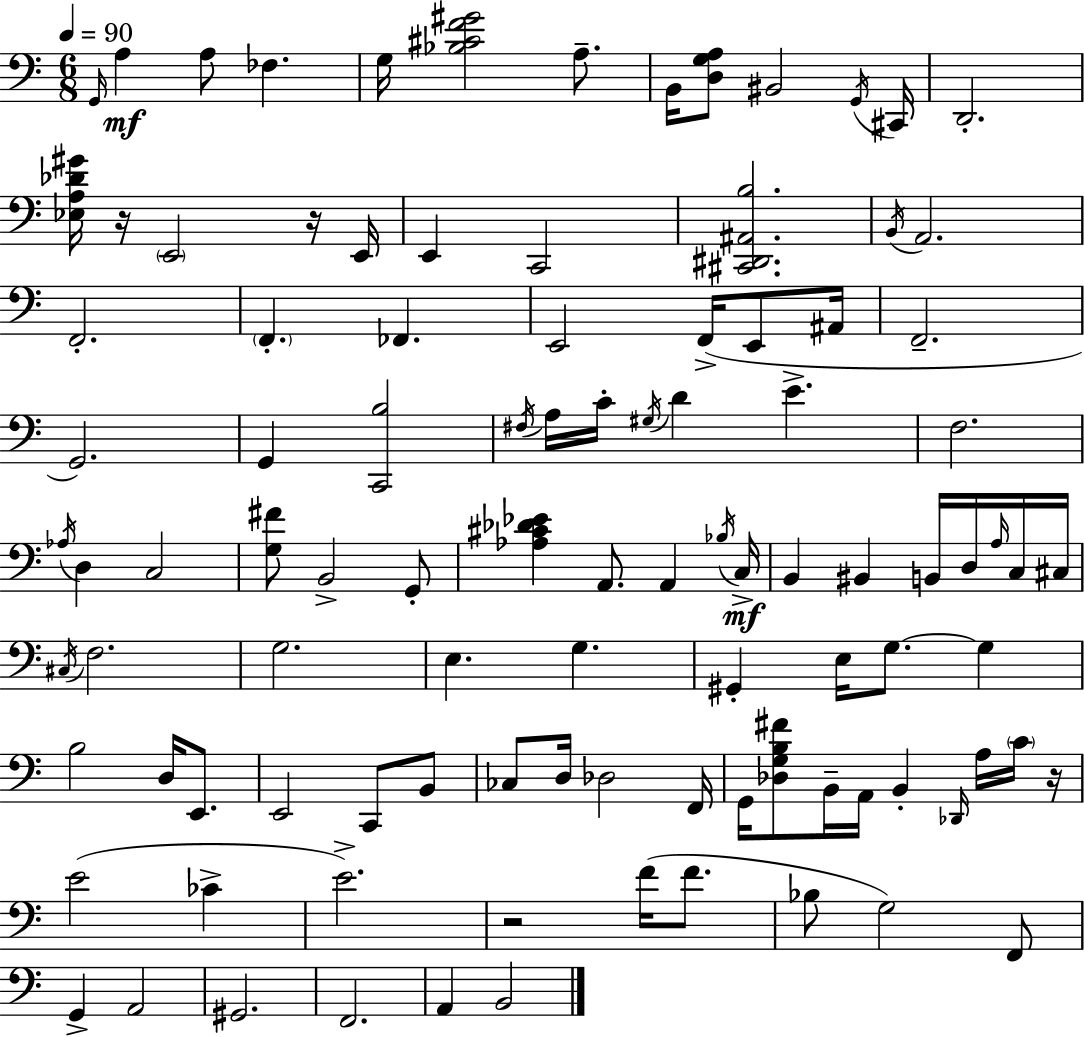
{G2/s} A3/q A3/e Fb3/q. G3/s [Bb3,C#4,F4,G#4]/h A3/e. B2/s [D3,G3,A3]/e B#2/h {G2/s} C#2/s D2/h. [Eb3,A3,Db4,G#4]/s R/s E2/h R/s E2/s E2/q C2/h [C#2,D#2,A#2,B3]/h. {B2/s} A2/h. F2/h. F2/q. Fb2/q. E2/h F2/s E2/e A#2/s F2/h. G2/h. G2/q [C2,B3]/h {F#3/s} A3/s C4/s {G#3/s} D4/q E4/q. F3/h. {Ab3/s} D3/q C3/h [G3,F#4]/e B2/h G2/e [Ab3,C#4,Db4,Eb4]/q A2/e. A2/q {Bb3/s} C3/s B2/q B#2/q B2/s D3/s {A3/s} C3/s C#3/s {C#3/s} F3/h. G3/h. E3/q. G3/q. G#2/q E3/s G3/e. G3/q B3/h D3/s E2/e. E2/h C2/e B2/e Cb3/e D3/s Db3/h F2/s G2/s [Db3,G3,B3,F#4]/e B2/s A2/s B2/q {Db2/s} A3/s C4/s R/s E4/h Cb4/q E4/h. R/h F4/s F4/e. Bb3/e G3/h F2/e G2/q A2/h G#2/h. F2/h. A2/q B2/h